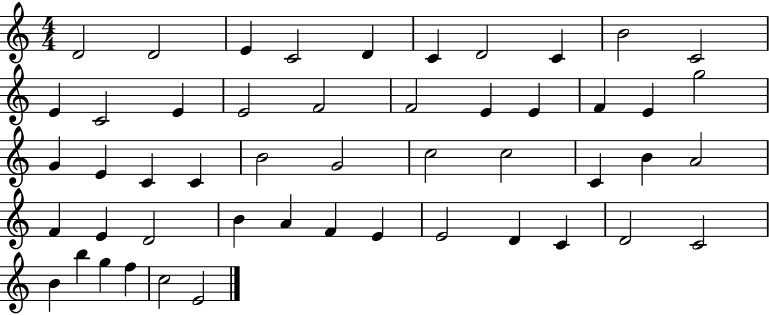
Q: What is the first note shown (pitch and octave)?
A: D4